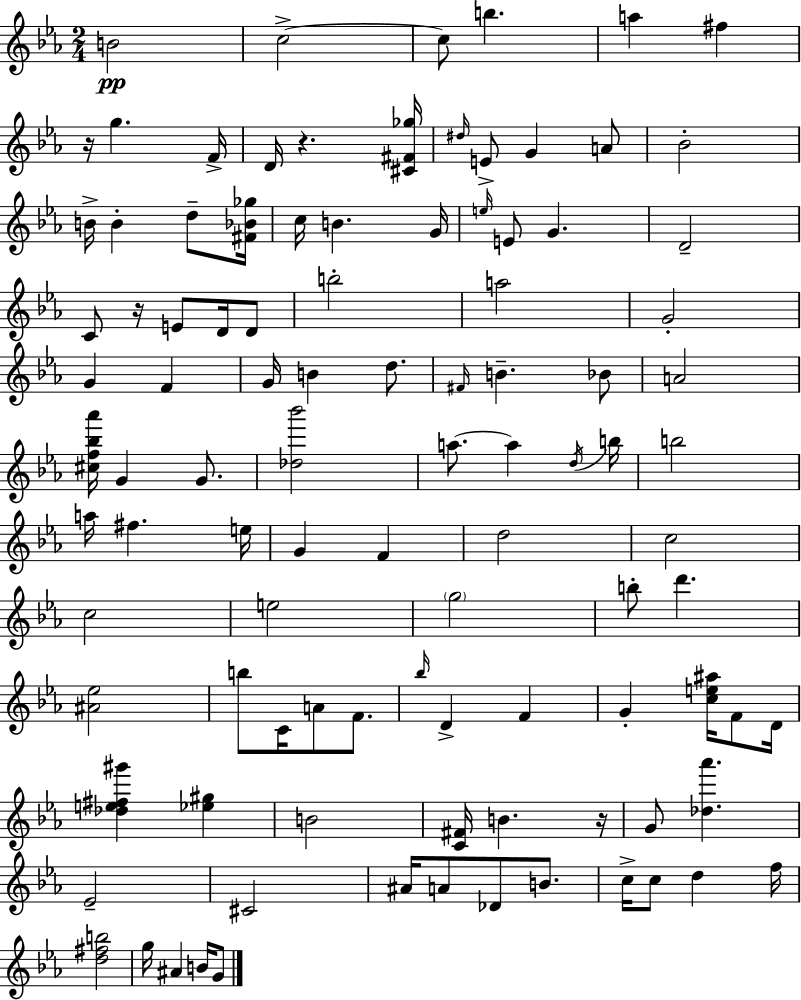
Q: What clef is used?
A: treble